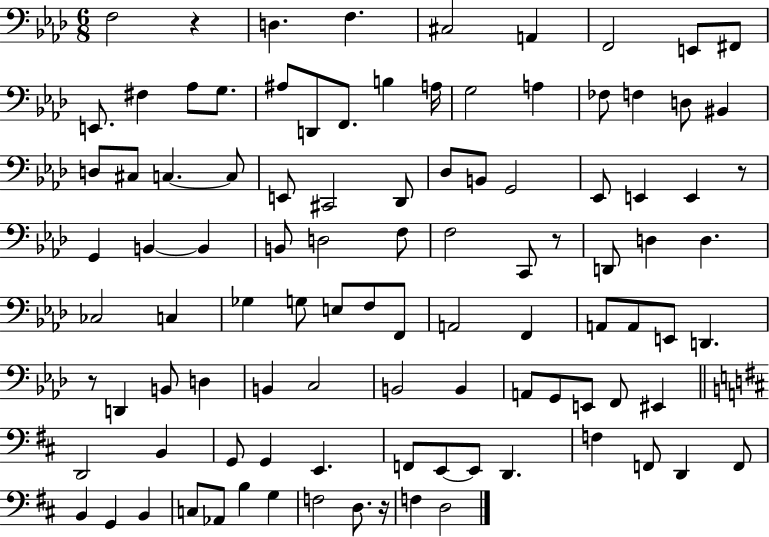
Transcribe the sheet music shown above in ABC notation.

X:1
T:
M:6/8
L:1/8
K:Ab clef=bass
F,4 z2 | =D,3 F,3 | ^C,4 =A,,2 | F,,4 =E,, ^F,, |
=E,,3/2 ^F,2 A, G,3/2 | ^A, =D,, F,,3/2 =B,2 =A,/2 | G,4 =A,2 | _F, =F,2 =D, ^B,,2 |
=D, ^C, =C,3- =C, | =E,, ^C,,4 D,, | D, =B,, G,,4 | E,, =E,,2 =E,,2 z |
G,,2 =B,,2- =B,,2 | =B,, =D,4 F, | F,4 C,, z | =D,, =D,2 =D,3 |
_C,4 =C,2 | _G,2 =G, =E, F, F,, | =A,,4 F,,2 | =A,, =A,, =E,, =D,,3 |
z =D,,2 =B,, =D,2 | =B,,2 C,4 | =B,,4 =B,,2 | =A,, G,, =E,, F,, ^E,,2 ||
K:Bm clef=bass
D,,4 B,,2 | G,, G,,2 E,,3 | =F,, E,,- E,, D,,3 | =F,2 =F,, D,,2 =F,, |
B,,2 G,,2 B,,2 | =C, _A,, B,2 G,2 | =F,4 D,3/2 z/2 | =F,2 D,4 |]